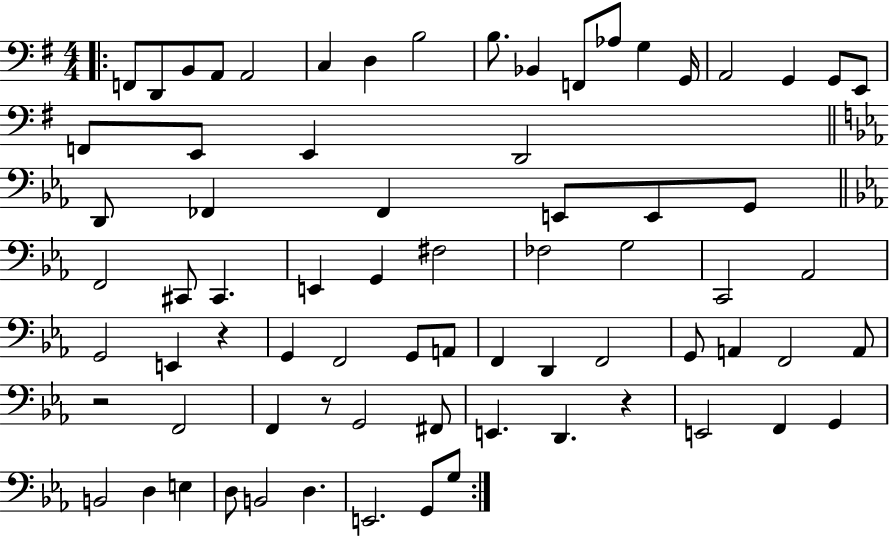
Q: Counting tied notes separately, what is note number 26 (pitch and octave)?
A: E2